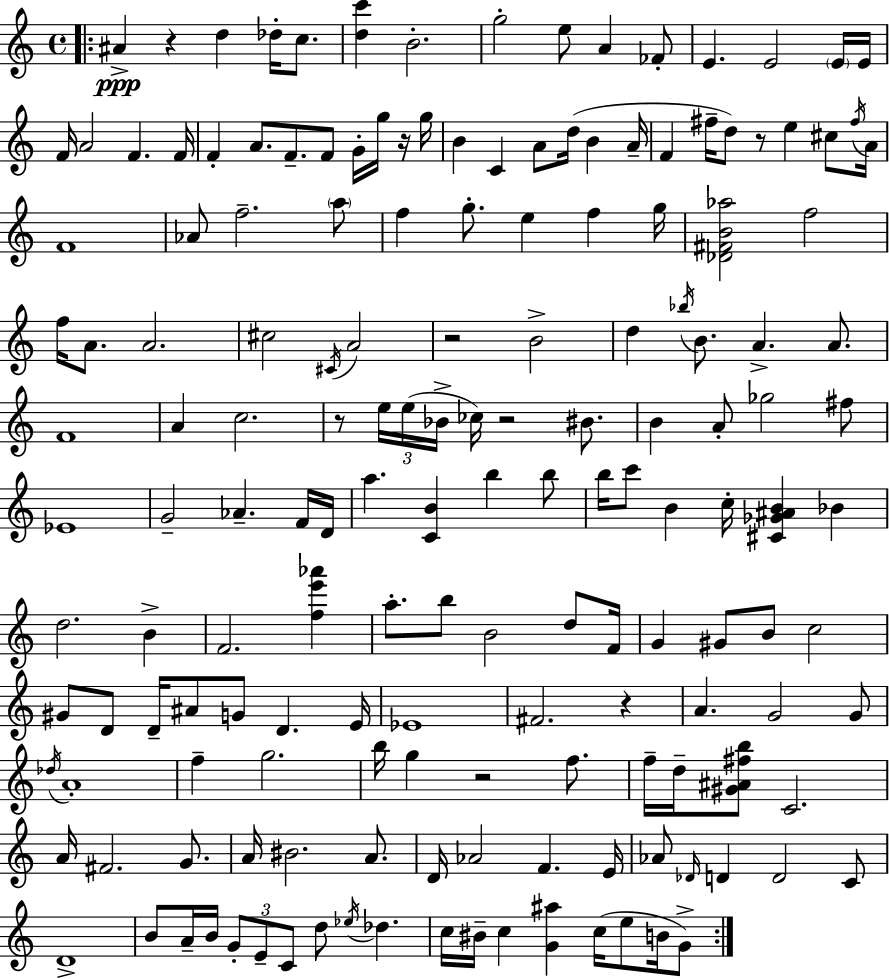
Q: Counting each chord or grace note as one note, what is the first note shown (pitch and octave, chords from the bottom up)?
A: A#4